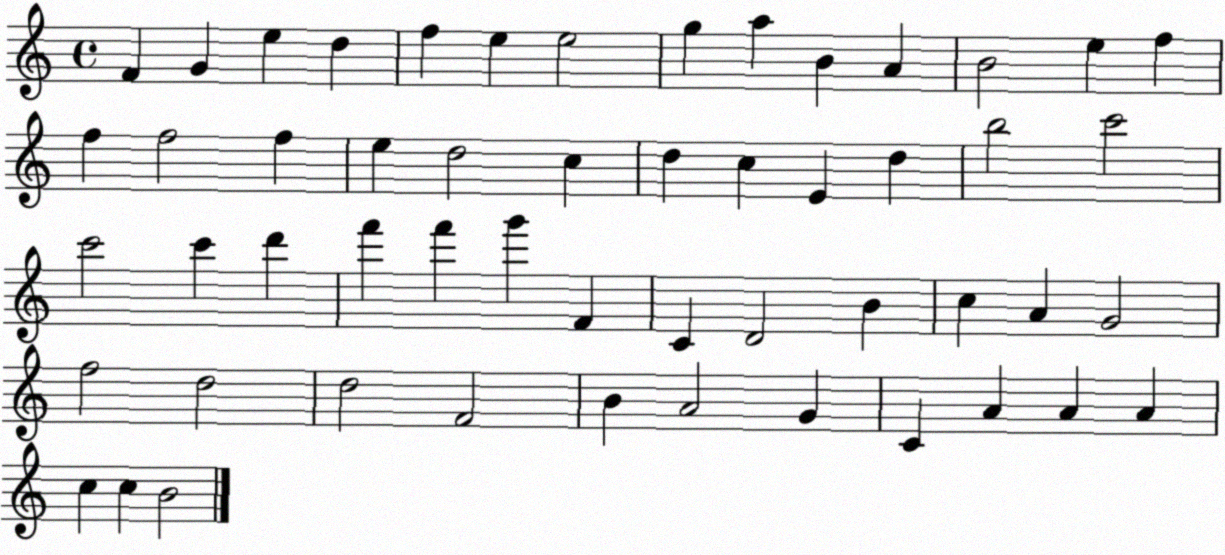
X:1
T:
M:C
L:1/8
K:C
F2 G2 e2 d2 | f2 e2 e4 | g2 a2 B2 A2 | B4 e2 f2 |
f2 f4 f2 | e2 d4 c2 | d2 c2 E2 d2 | b4 c'4 |
c'4 c'2 d'2 | f'2 f'2 g'2 F2 | C2 D4 B2 | c2 A2 G4 |
f4 d4 | d4 F4 | B2 A4 G2 | C2 A2 A2 A2 |
c2 c2 B4 |]